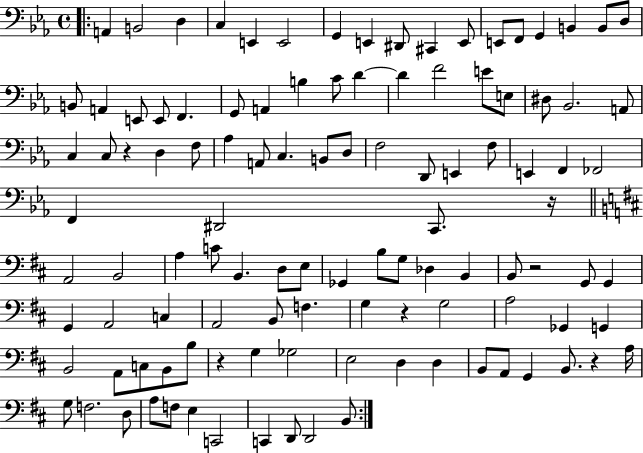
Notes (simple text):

A2/q B2/h D3/q C3/q E2/q E2/h G2/q E2/q D#2/e C#2/q E2/e E2/e F2/e G2/q B2/q B2/e D3/e B2/e A2/q E2/e E2/e F2/q. G2/e A2/q B3/q C4/e D4/q D4/q F4/h E4/e E3/e D#3/e Bb2/h. A2/e C3/q C3/e R/q D3/q F3/e Ab3/q A2/e C3/q. B2/e D3/e F3/h D2/e E2/q F3/e E2/q F2/q Fb2/h F2/q D#2/h C2/e. R/s A2/h B2/h A3/q C4/e B2/q. D3/e E3/e Gb2/q B3/e G3/e Db3/q B2/q B2/e R/h G2/e G2/q G2/q A2/h C3/q A2/h B2/e F3/q. G3/q R/q G3/h A3/h Gb2/q G2/q B2/h A2/e C3/e B2/e B3/e R/q G3/q Gb3/h E3/h D3/q D3/q B2/e A2/e G2/q B2/e. R/q A3/s G3/e F3/h. D3/e A3/e F3/e E3/q C2/h C2/q D2/e D2/h B2/e